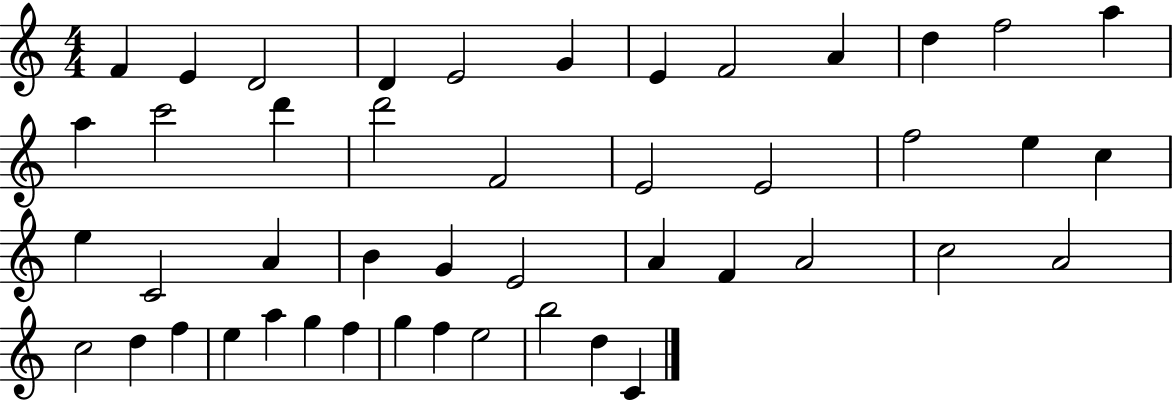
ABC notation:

X:1
T:
M:4/4
L:1/8
K:C
F2 E2 D4 | D2 E4 G2 | E2 F4 A2 | d2 f4 a2 |
a2 c'4 d'2 | d'4 F4 | E4 E4 | f4 e2 c2 |
e2 C4 A2 | B2 G2 E4 | A2 F2 A4 | c4 A4 |
c4 d2 f2 | e2 a2 g2 f2 | g2 f2 e4 | b4 d2 C2 |]